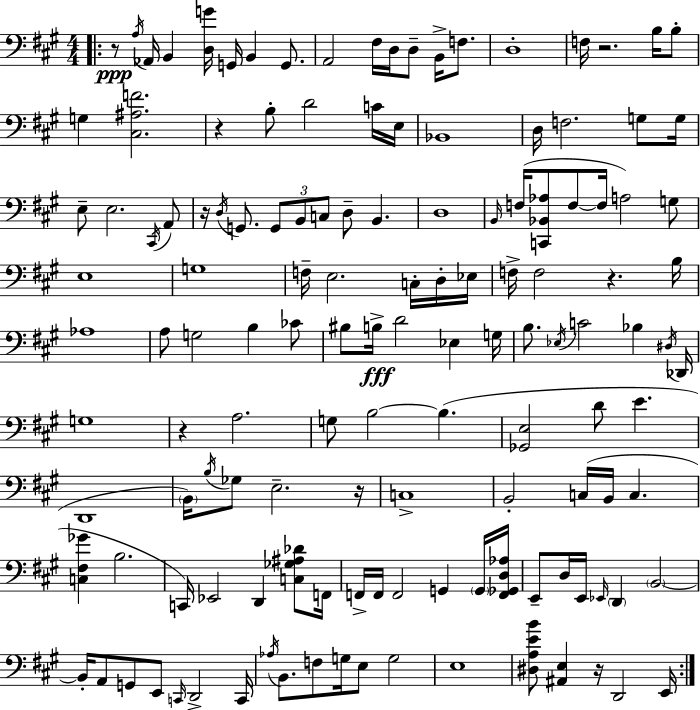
R/e {A3/s} Ab2/s B2/q [D3,G4]/s G2/s B2/q G2/e. A2/h F#3/s D3/s D3/e B2/s F3/e. D3/w F3/s R/h. B3/s B3/e G3/q [C#3,A#3,F4]/h. R/q B3/e D4/h C4/s E3/s Bb2/w D3/s F3/h. G3/e G3/s E3/e E3/h. {C#2/s} A2/e R/s {D3/s} G2/e. 3(G2/e B2/e C3/e) D3/e B2/q. D3/w {B2/s} F3/s [C2,Bb2,Ab3]/e F3/e F3/s A3/h G3/e E3/w G3/w F3/s E3/h. C3/s D3/s Eb3/s F3/s F3/h R/q. B3/s Ab3/w A3/e G3/h B3/q Cb4/e B#3/e B3/s D4/h Eb3/q G3/s B3/e. {Eb3/s} C4/h Bb3/q {D#3/s} Db2/s G3/w R/q A3/h. G3/e B3/h B3/q. [Gb2,E3]/h D4/e E4/q. D2/w B2/s {B3/s} Gb3/e E3/h. R/s C3/w B2/h C3/s B2/s C3/q. [C3,F#3,Gb4]/q B3/h. C2/s Eb2/h D2/q [C3,Gb3,A#3,Db4]/e F2/s F2/s F2/s F2/h G2/q G2/s [F2,Gb2,D3,Ab3]/s E2/e D3/s E2/s {Eb2/s} D2/q B2/h B2/s A2/e G2/e E2/e {C2/s} D2/h C2/s {Ab3/s} B2/e. F3/e G3/s E3/e G3/h E3/w [D#3,A3,E4,B4]/e [A#2,E3]/q R/s D2/h E2/s